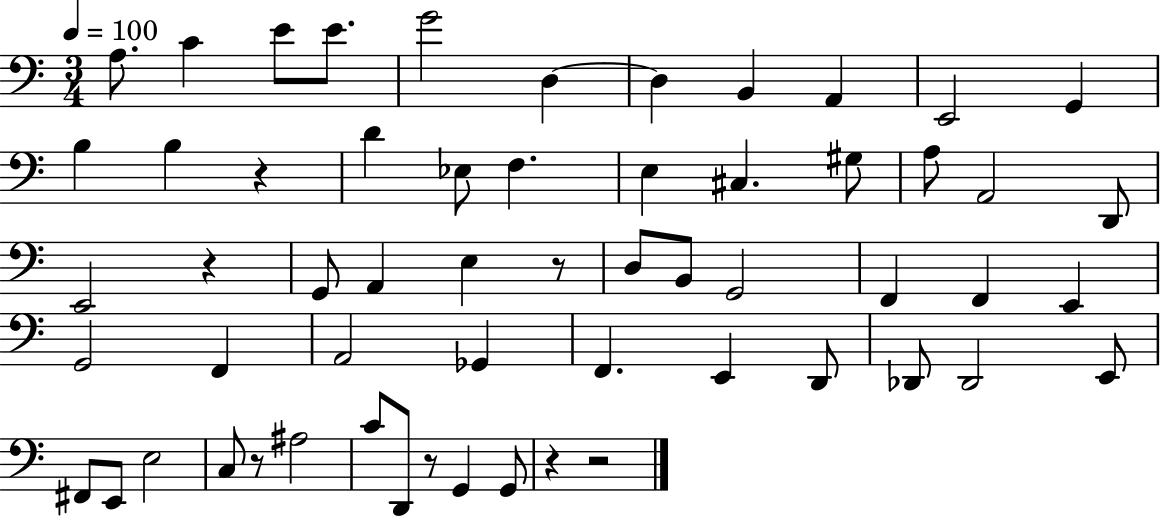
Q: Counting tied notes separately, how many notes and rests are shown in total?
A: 58